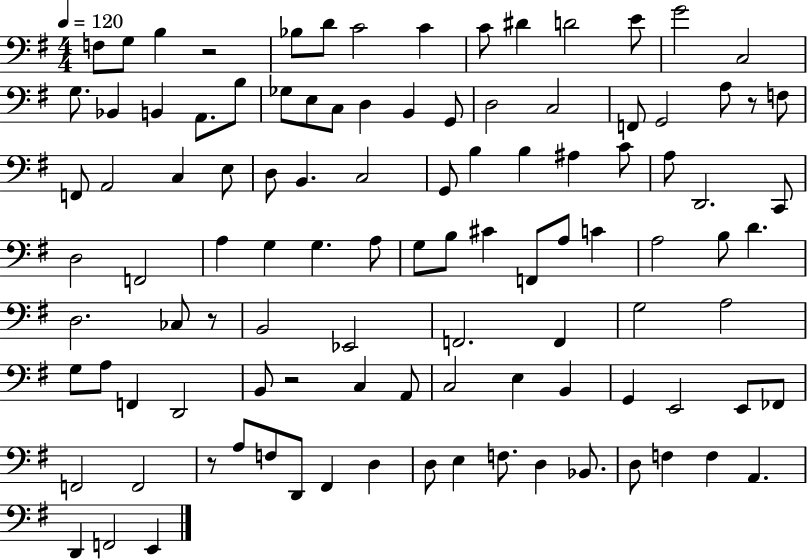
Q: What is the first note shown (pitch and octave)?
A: F3